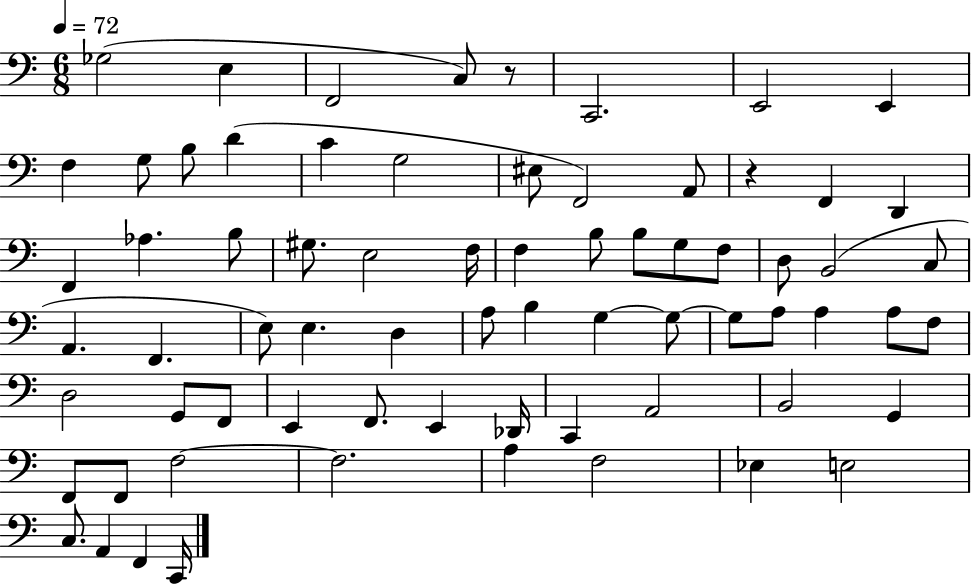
X:1
T:
M:6/8
L:1/8
Q:1/4=72
K:C clef=bass
(_G,4 E,2 | F,,4 C,) z | C,,6 | E,,4 E,,2 |
F,2 G, B, (D2 | C2 G,4 | ^E, F,,4) A,, | z2 F,,2 D,,2 |
F,,2 _A,3 B, | ^G,3/2 E,4 F,/2 | F,2 B, B, G, F, | D, (B,,4 C, |
A,,3 F,,3 | E,) E,3 D,2 | A, B,2 G,2- G,- | G, A, A,2 A, F, |
D,4 G,, F,, | E,,2 F,,3/2 E,,2 _D,,/2 | C,,2 A,,4 | B,,4 G,,2 |
F,, F,, F,4- | F,6 | A,2 F,4 | _E,2 =E,4 |
C,3/2 A,,2 F,,2 C,,/2 |]